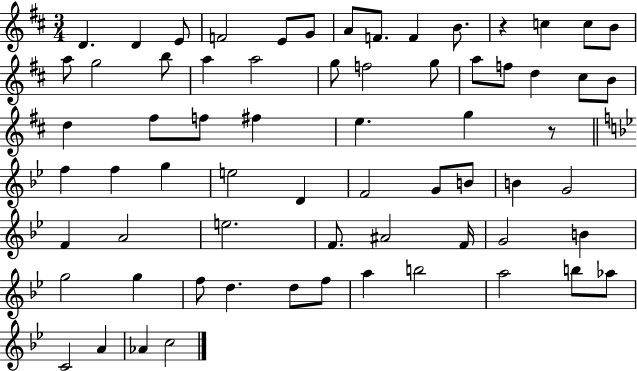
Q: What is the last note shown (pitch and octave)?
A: C5